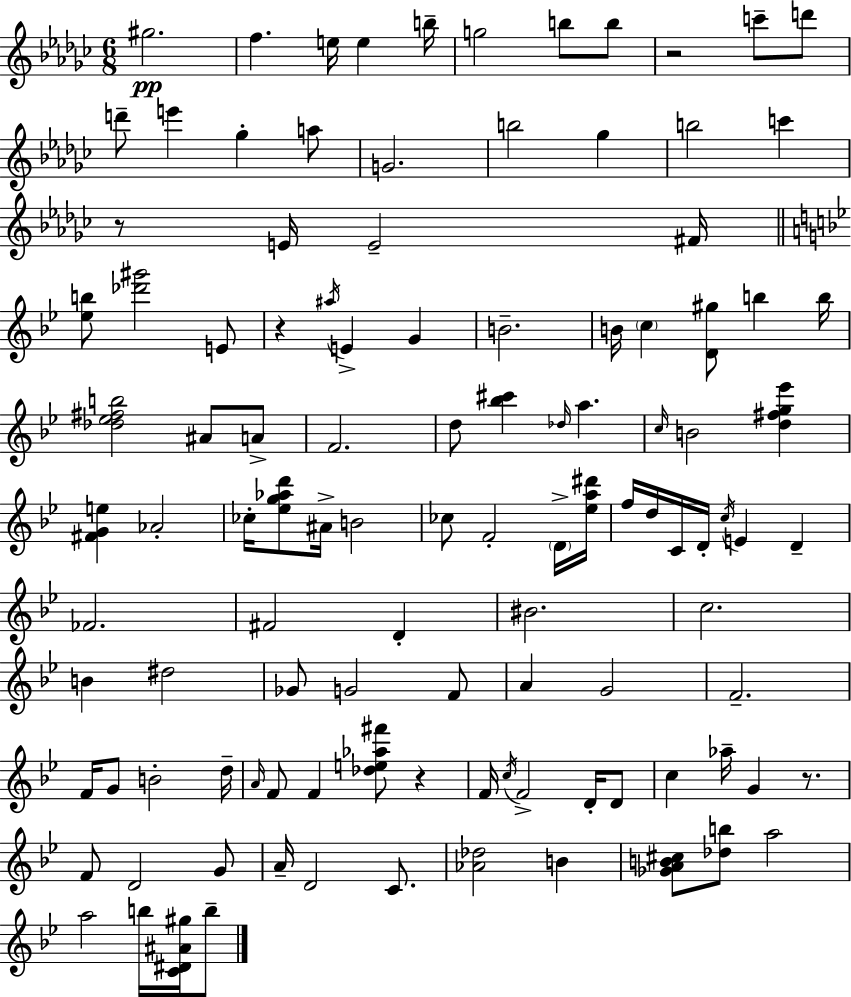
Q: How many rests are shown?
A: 5